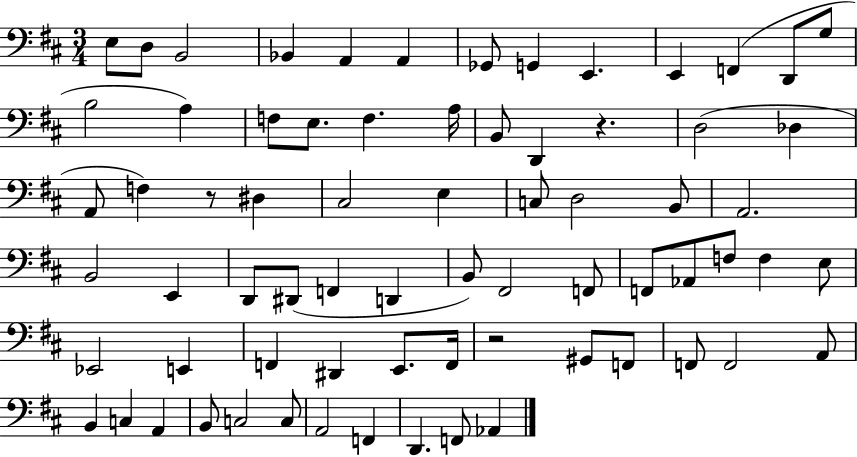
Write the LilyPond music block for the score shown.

{
  \clef bass
  \numericTimeSignature
  \time 3/4
  \key d \major
  e8 d8 b,2 | bes,4 a,4 a,4 | ges,8 g,4 e,4. | e,4 f,4( d,8 g8 | \break b2 a4) | f8 e8. f4. a16 | b,8 d,4 r4. | d2( des4 | \break a,8 f4) r8 dis4 | cis2 e4 | c8 d2 b,8 | a,2. | \break b,2 e,4 | d,8 dis,8( f,4 d,4 | b,8) fis,2 f,8 | f,8 aes,8 f8 f4 e8 | \break ees,2 e,4 | f,4 dis,4 e,8. f,16 | r2 gis,8 f,8 | f,8 f,2 a,8 | \break b,4 c4 a,4 | b,8 c2 c8 | a,2 f,4 | d,4. f,8 aes,4 | \break \bar "|."
}